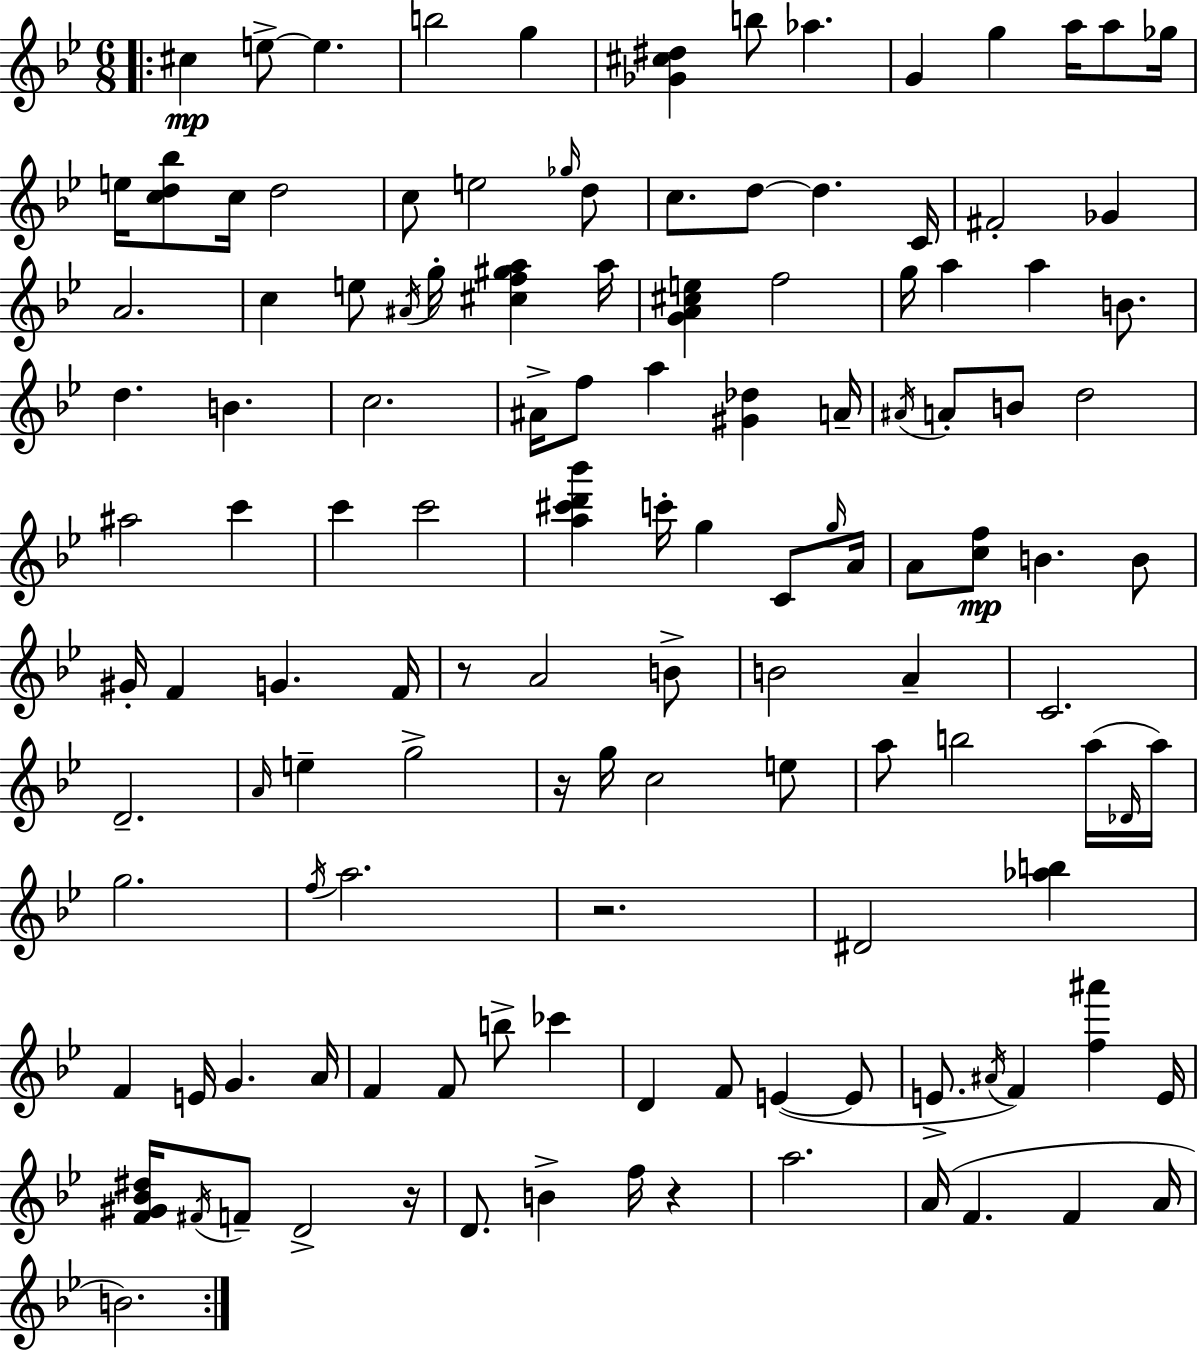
{
  \clef treble
  \numericTimeSignature
  \time 6/8
  \key bes \major
  \repeat volta 2 { \bar ".|:" cis''4\mp e''8->~ e''4. | b''2 g''4 | <ges' cis'' dis''>4 b''8 aes''4. | g'4 g''4 a''16 a''8 ges''16 | \break e''16 <c'' d'' bes''>8 c''16 d''2 | c''8 e''2 \grace { ges''16 } d''8 | c''8. d''8~ d''4. c'16 | fis'2-. ges'4 | \break a'2. | c''4 e''8 \acciaccatura { ais'16 } g''16-. <cis'' f'' gis'' a''>4 a''16 | <g' a' cis'' e''>4 f''2 | g''16 a''4 a''4 b'8. | \break d''4. b'4. | c''2. | ais'16-> f''8 a''4 <gis' des''>4 a'16-- | \acciaccatura { ais'16 } a'8-. b'8 d''2 | \break ais''2 c'''4 | c'''4 c'''2 | <a'' cis''' d''' bes'''>4 c'''16-. g''4 c'8 \grace { g''16 } a'16 | a'8 <c'' f''>8\mp b'4. b'8 | \break gis'16-. f'4 g'4. f'16 | r8 a'2 b'8-> | b'2 a'4-- | c'2. | \break d'2.-- | \grace { a'16 } e''4-- g''2-> | r16 g''16 c''2 e''8 | a''8 b''2 a''16( \grace { des'16 } a''16) | \break g''2. | \acciaccatura { f''16 } a''2. | r2. | dis'2 <aes'' b''>4 | \break f'4 e'16 g'4. a'16 | f'4 f'8 b''8-> ces'''4 | d'4 f'8 e'4~( e'8 | e'8.-> \acciaccatura { ais'16 }) f'4 <f'' ais'''>4 e'16 | \break <f' gis' bes' dis''>16 \acciaccatura { fis'16 } f'8-- d'2-> r16 | d'8. b'4-> f''16 r4 | a''2. | a'16( f'4. f'4 a'16 | \break b'2.) | }
}